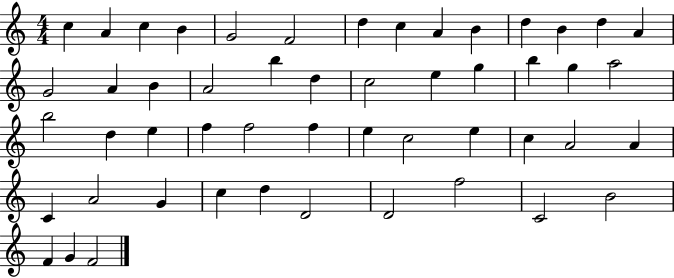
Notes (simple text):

C5/q A4/q C5/q B4/q G4/h F4/h D5/q C5/q A4/q B4/q D5/q B4/q D5/q A4/q G4/h A4/q B4/q A4/h B5/q D5/q C5/h E5/q G5/q B5/q G5/q A5/h B5/h D5/q E5/q F5/q F5/h F5/q E5/q C5/h E5/q C5/q A4/h A4/q C4/q A4/h G4/q C5/q D5/q D4/h D4/h F5/h C4/h B4/h F4/q G4/q F4/h